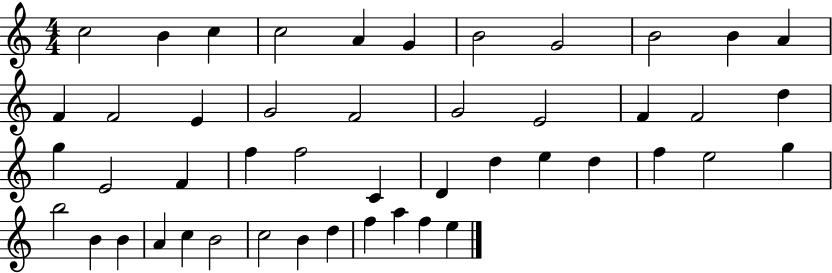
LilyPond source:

{
  \clef treble
  \numericTimeSignature
  \time 4/4
  \key c \major
  c''2 b'4 c''4 | c''2 a'4 g'4 | b'2 g'2 | b'2 b'4 a'4 | \break f'4 f'2 e'4 | g'2 f'2 | g'2 e'2 | f'4 f'2 d''4 | \break g''4 e'2 f'4 | f''4 f''2 c'4 | d'4 d''4 e''4 d''4 | f''4 e''2 g''4 | \break b''2 b'4 b'4 | a'4 c''4 b'2 | c''2 b'4 d''4 | f''4 a''4 f''4 e''4 | \break \bar "|."
}